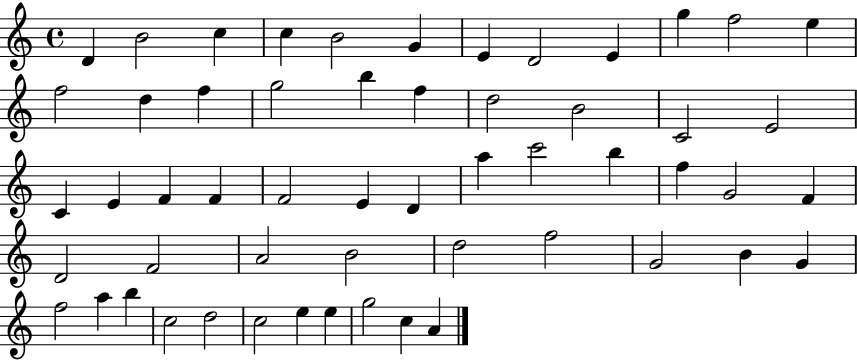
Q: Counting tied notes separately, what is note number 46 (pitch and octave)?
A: A5